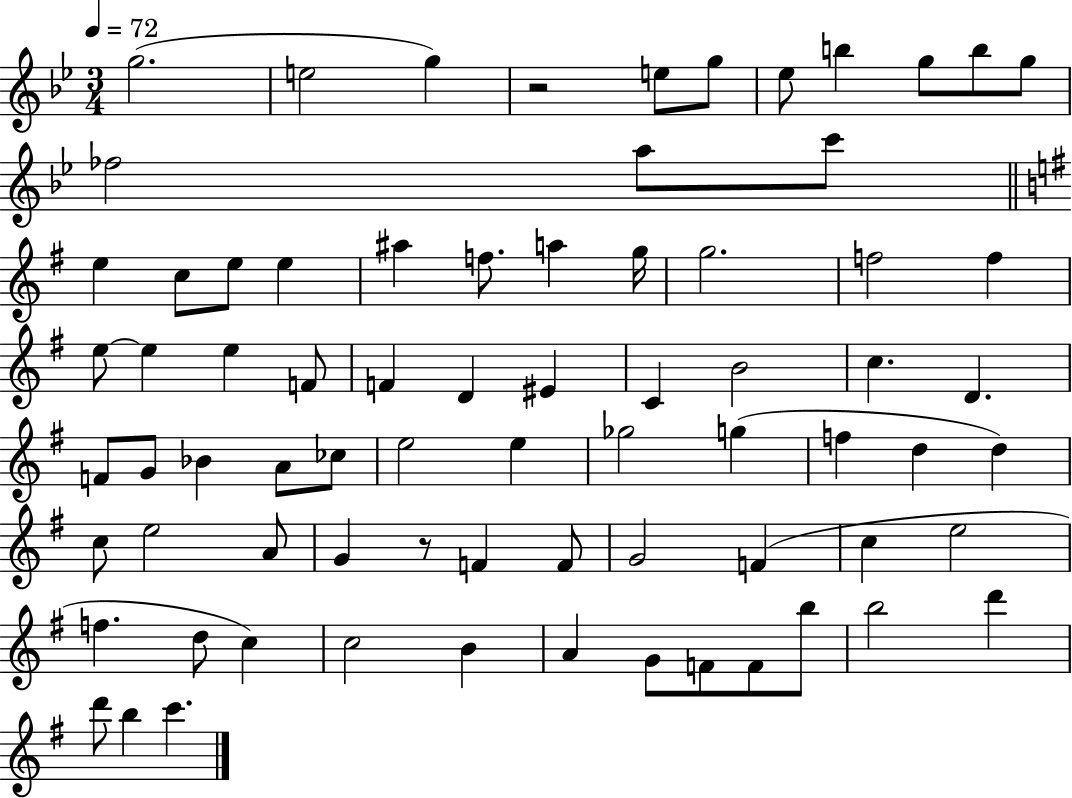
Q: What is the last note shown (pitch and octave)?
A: C6